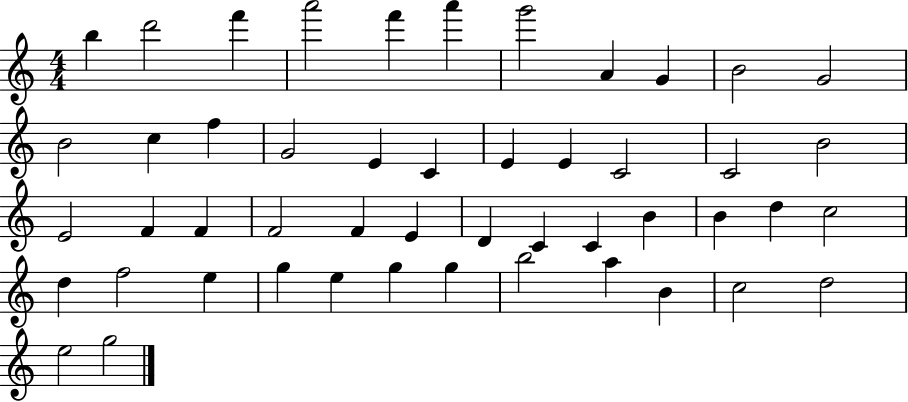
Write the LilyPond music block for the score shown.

{
  \clef treble
  \numericTimeSignature
  \time 4/4
  \key c \major
  b''4 d'''2 f'''4 | a'''2 f'''4 a'''4 | g'''2 a'4 g'4 | b'2 g'2 | \break b'2 c''4 f''4 | g'2 e'4 c'4 | e'4 e'4 c'2 | c'2 b'2 | \break e'2 f'4 f'4 | f'2 f'4 e'4 | d'4 c'4 c'4 b'4 | b'4 d''4 c''2 | \break d''4 f''2 e''4 | g''4 e''4 g''4 g''4 | b''2 a''4 b'4 | c''2 d''2 | \break e''2 g''2 | \bar "|."
}